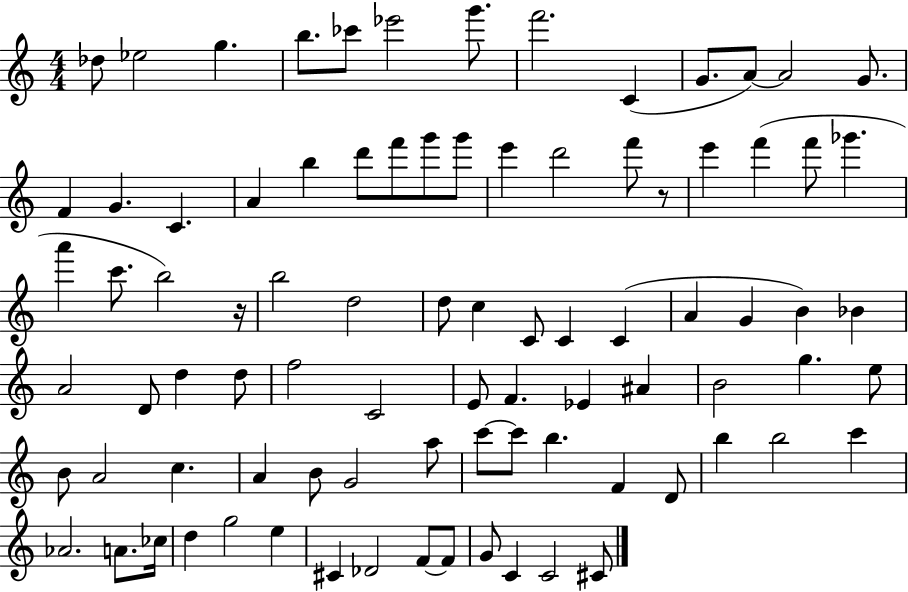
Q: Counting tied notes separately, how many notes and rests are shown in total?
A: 87